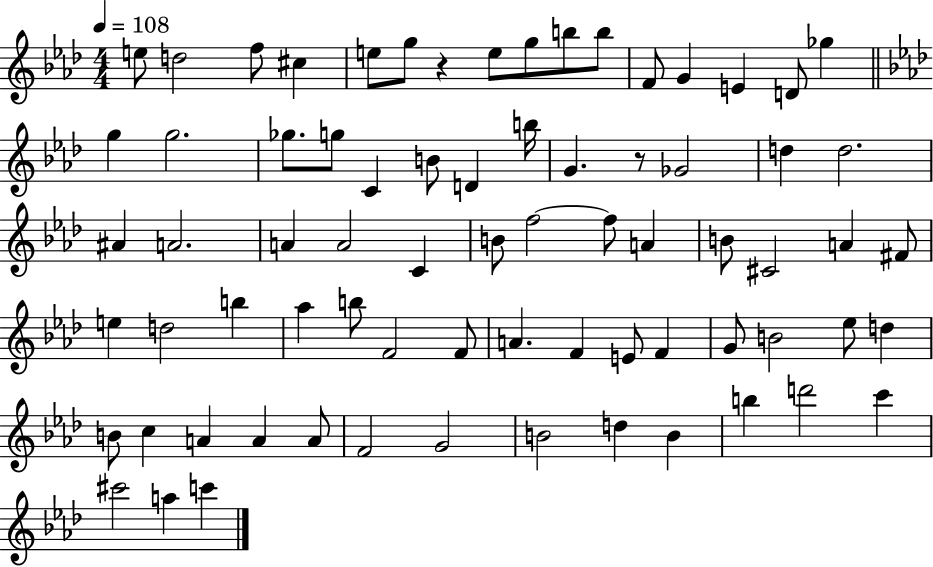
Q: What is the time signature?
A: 4/4